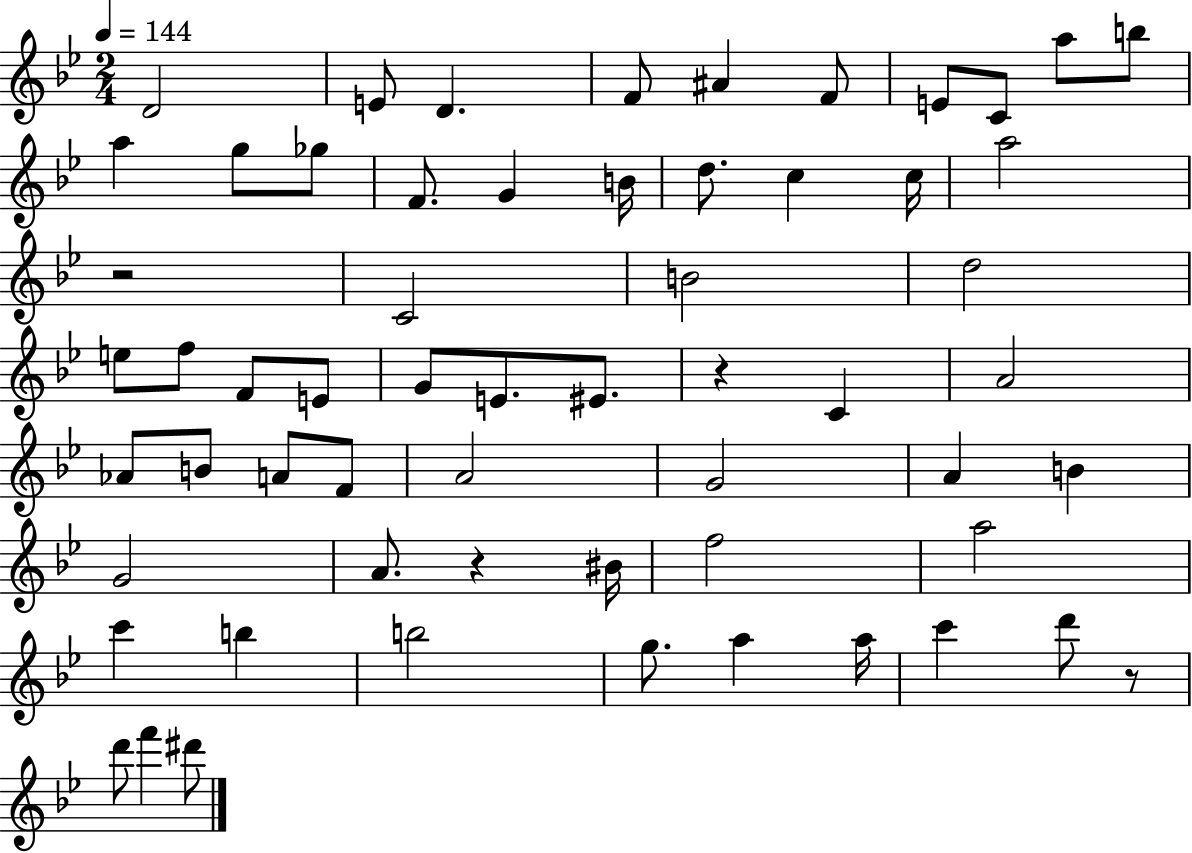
D4/h E4/e D4/q. F4/e A#4/q F4/e E4/e C4/e A5/e B5/e A5/q G5/e Gb5/e F4/e. G4/q B4/s D5/e. C5/q C5/s A5/h R/h C4/h B4/h D5/h E5/e F5/e F4/e E4/e G4/e E4/e. E#4/e. R/q C4/q A4/h Ab4/e B4/e A4/e F4/e A4/h G4/h A4/q B4/q G4/h A4/e. R/q B#4/s F5/h A5/h C6/q B5/q B5/h G5/e. A5/q A5/s C6/q D6/e R/e D6/e F6/q D#6/e